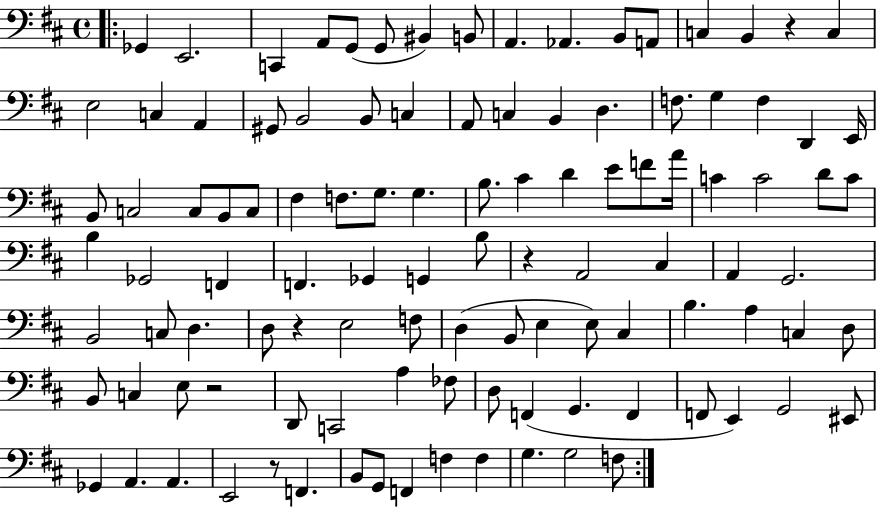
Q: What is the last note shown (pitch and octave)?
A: F3